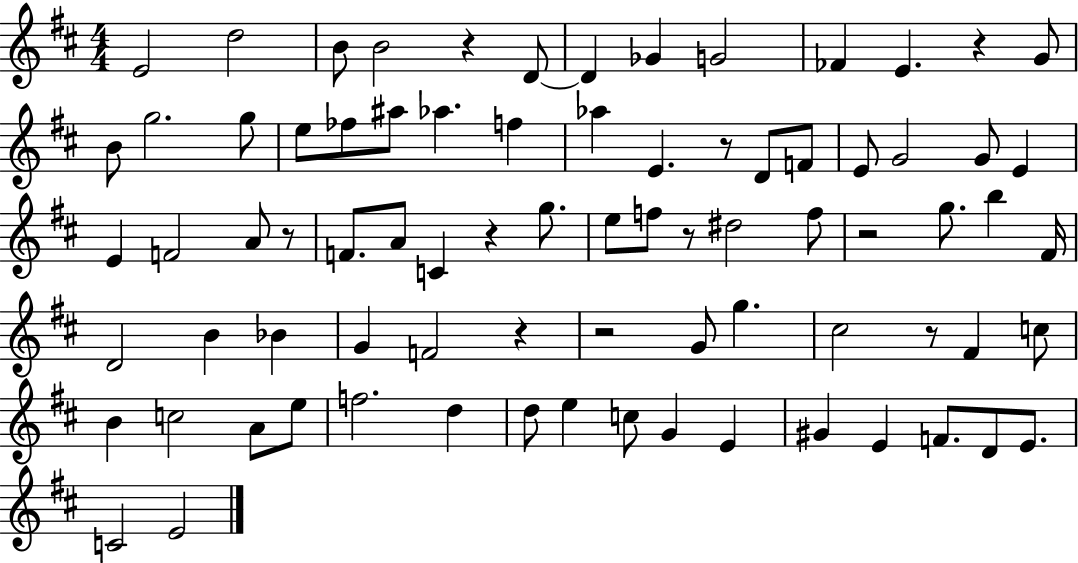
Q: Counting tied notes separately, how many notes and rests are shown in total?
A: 79